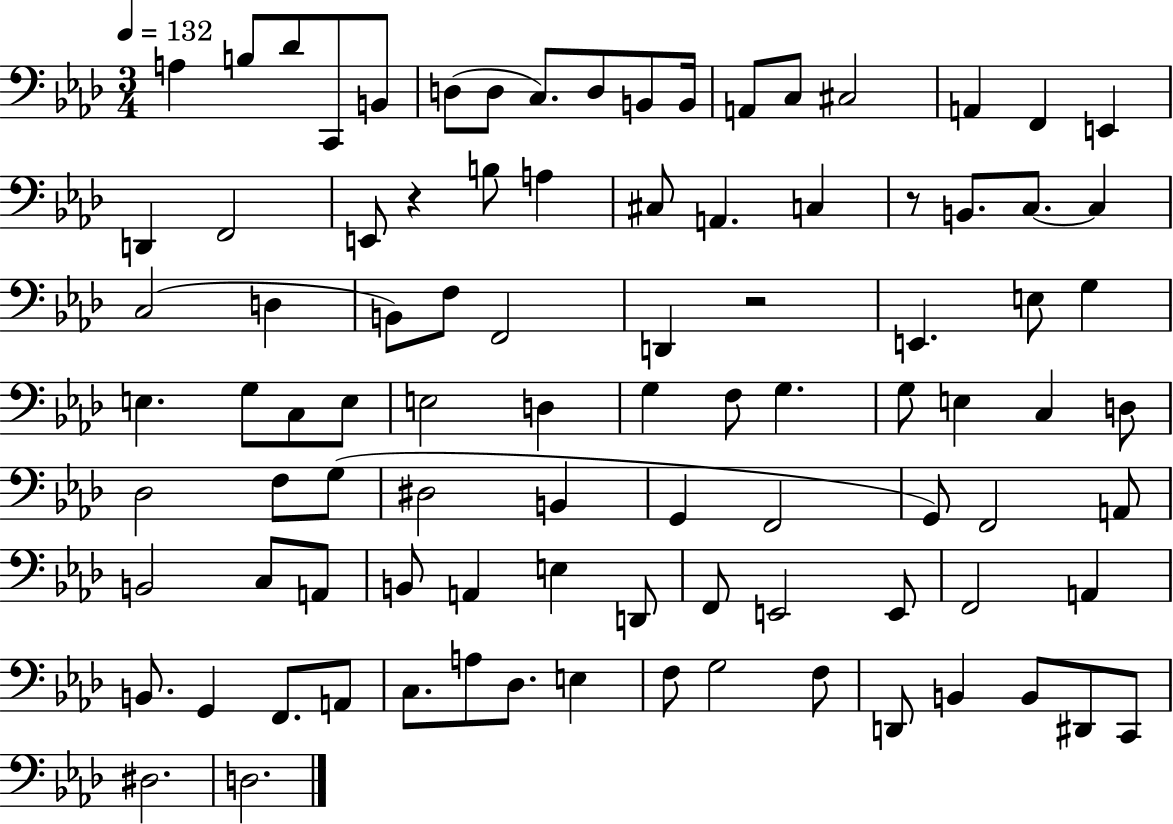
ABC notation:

X:1
T:
M:3/4
L:1/8
Q:1/4=132
K:Ab clef=bass
=A,2 =B, D C,, =B,, | (=D, =D, C,3/2) =D, =B,, =B,,/2 | =A,, C, ^C,4 | =A,,2 F,,2 =E,,2 |
=D,,2 F,,4 | =E,, z2 =B, =A,2 | ^C, =A,,3 =C,2 | z =B,,3/2 C,3/2- C,2 |
(C,4 =D,2 | =B,,) F, F,,4 | =D,,2 z4 | =E,,3 =E, G,2 |
=E,3 G, C, =E, | =E,4 =D,2 | G,2 F, G,3 | G, =E,2 C,2 =D, |
D,4 F, (G, | ^D,4 =B,,2 | G,,2 F,,4 | G,,) F,,4 =A,, |
=B,,4 C, =A,, | =B,, =A,,2 =E,2 =D,, | F,, =E,,4 =E,, | F,,4 =A,,2 |
=B,,3/2 G,,2 F,,3/2 =A,, | C,3/2 =A, D,3/2 =E,2 | F, G,4 F, | =D,, =B,,2 =B,, ^D,, C,, |
^D,6 | =D,6 |]